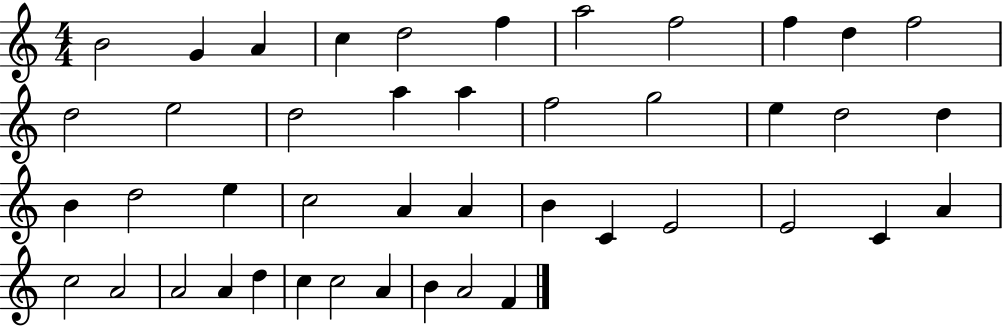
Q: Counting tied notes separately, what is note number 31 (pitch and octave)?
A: E4